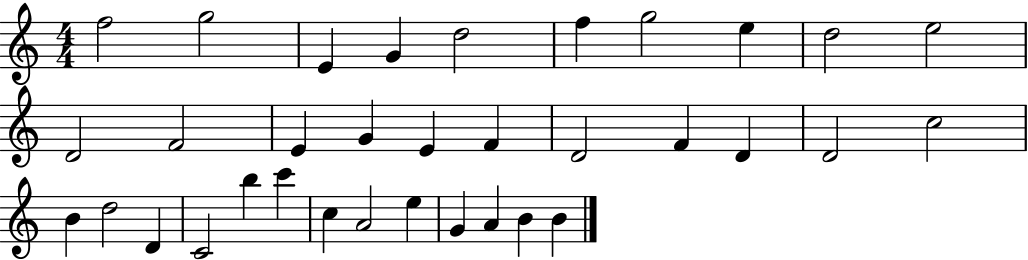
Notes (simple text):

F5/h G5/h E4/q G4/q D5/h F5/q G5/h E5/q D5/h E5/h D4/h F4/h E4/q G4/q E4/q F4/q D4/h F4/q D4/q D4/h C5/h B4/q D5/h D4/q C4/h B5/q C6/q C5/q A4/h E5/q G4/q A4/q B4/q B4/q